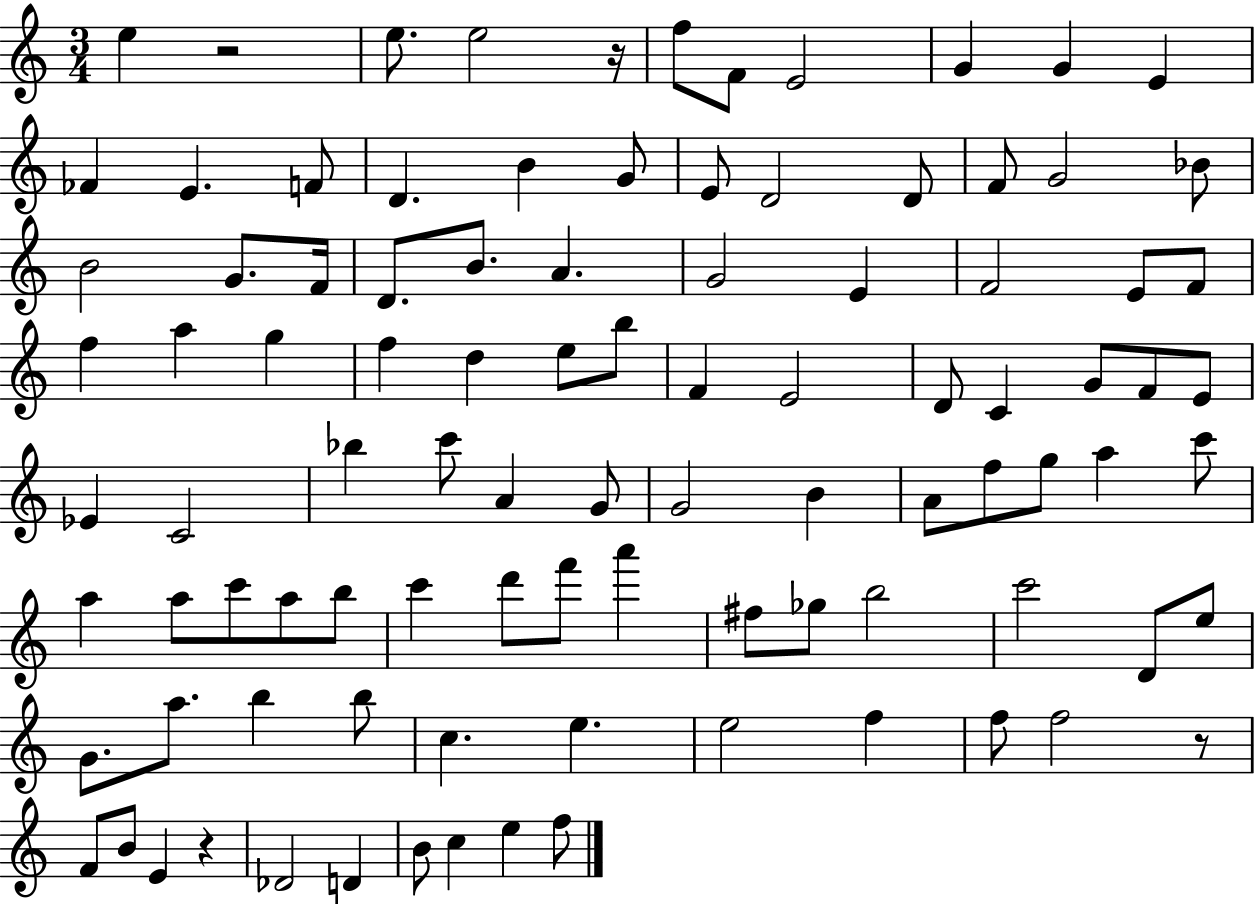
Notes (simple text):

E5/q R/h E5/e. E5/h R/s F5/e F4/e E4/h G4/q G4/q E4/q Fb4/q E4/q. F4/e D4/q. B4/q G4/e E4/e D4/h D4/e F4/e G4/h Bb4/e B4/h G4/e. F4/s D4/e. B4/e. A4/q. G4/h E4/q F4/h E4/e F4/e F5/q A5/q G5/q F5/q D5/q E5/e B5/e F4/q E4/h D4/e C4/q G4/e F4/e E4/e Eb4/q C4/h Bb5/q C6/e A4/q G4/e G4/h B4/q A4/e F5/e G5/e A5/q C6/e A5/q A5/e C6/e A5/e B5/e C6/q D6/e F6/e A6/q F#5/e Gb5/e B5/h C6/h D4/e E5/e G4/e. A5/e. B5/q B5/e C5/q. E5/q. E5/h F5/q F5/e F5/h R/e F4/e B4/e E4/q R/q Db4/h D4/q B4/e C5/q E5/q F5/e